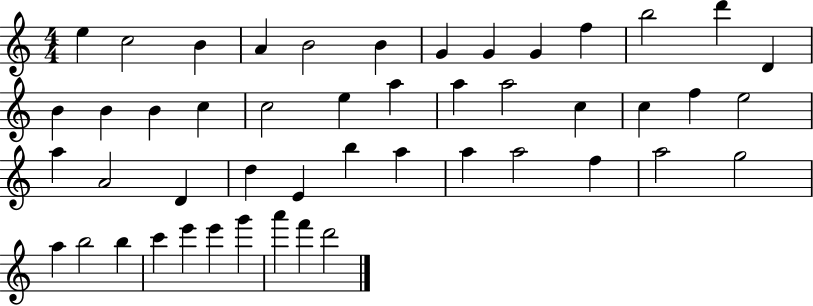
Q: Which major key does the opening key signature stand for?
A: C major